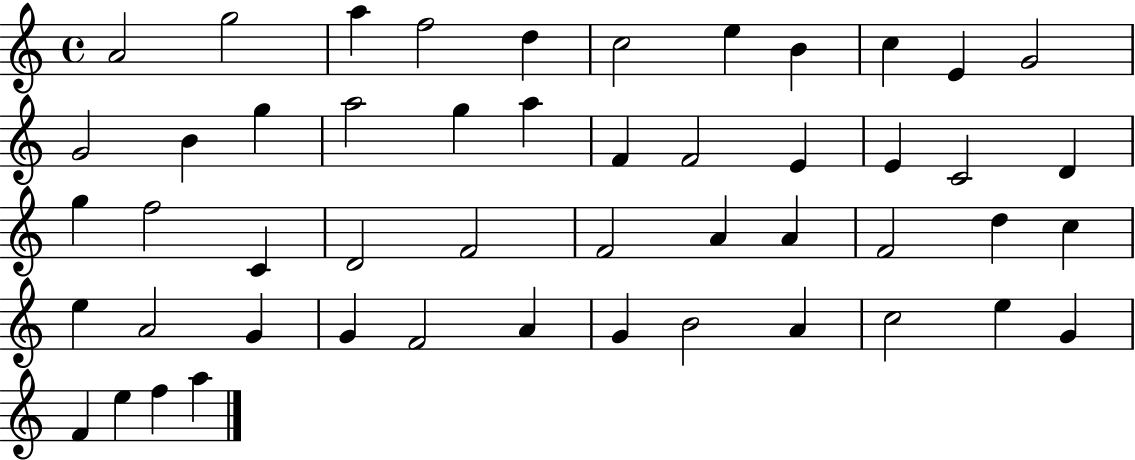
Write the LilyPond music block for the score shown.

{
  \clef treble
  \time 4/4
  \defaultTimeSignature
  \key c \major
  a'2 g''2 | a''4 f''2 d''4 | c''2 e''4 b'4 | c''4 e'4 g'2 | \break g'2 b'4 g''4 | a''2 g''4 a''4 | f'4 f'2 e'4 | e'4 c'2 d'4 | \break g''4 f''2 c'4 | d'2 f'2 | f'2 a'4 a'4 | f'2 d''4 c''4 | \break e''4 a'2 g'4 | g'4 f'2 a'4 | g'4 b'2 a'4 | c''2 e''4 g'4 | \break f'4 e''4 f''4 a''4 | \bar "|."
}